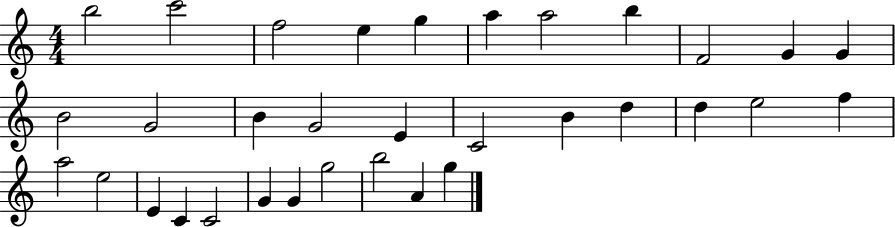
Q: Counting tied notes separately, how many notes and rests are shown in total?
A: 33